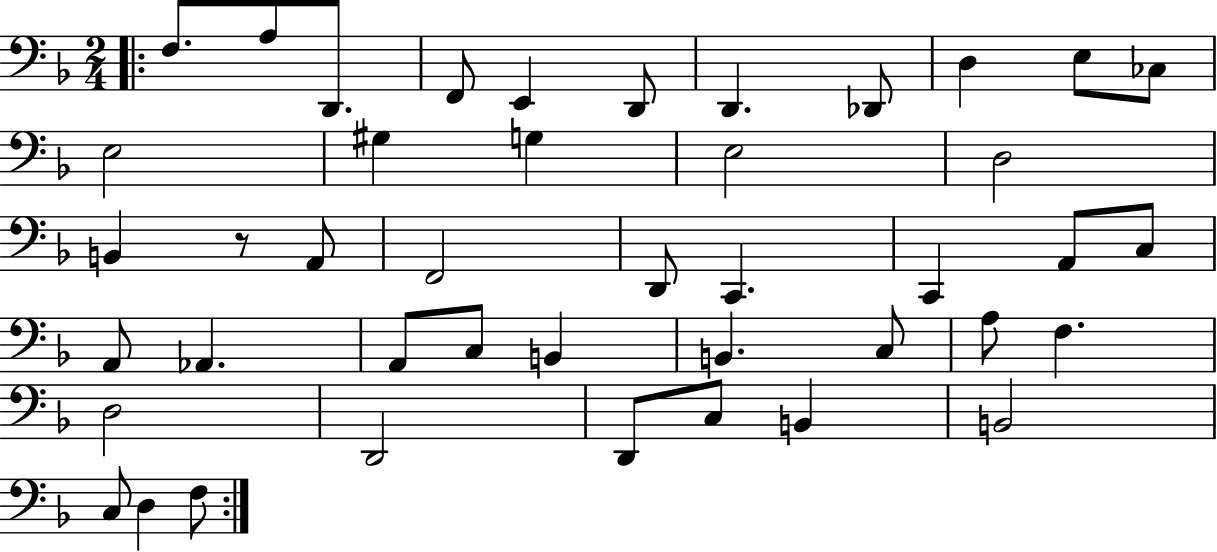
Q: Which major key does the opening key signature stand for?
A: F major